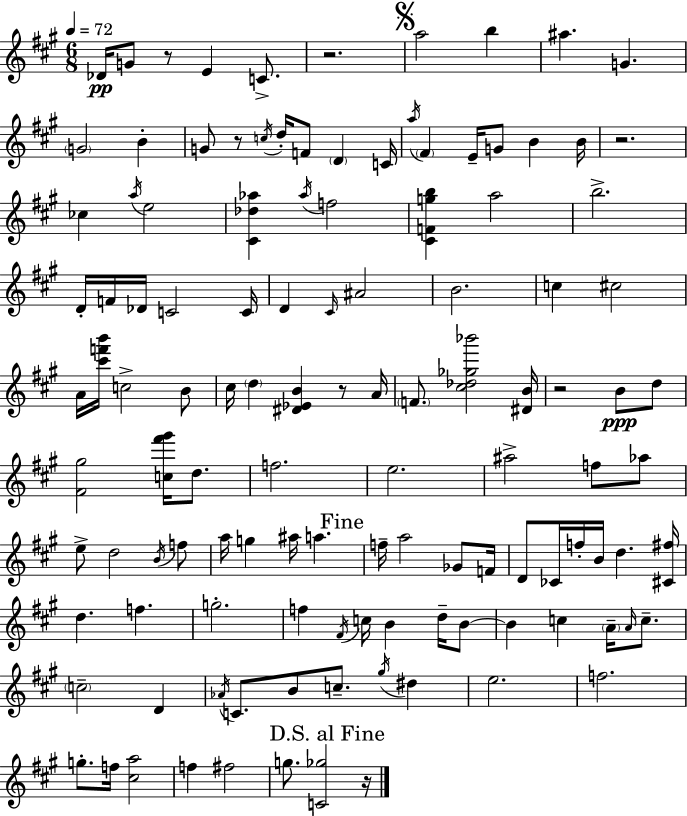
{
  \clef treble
  \numericTimeSignature
  \time 6/8
  \key a \major
  \tempo 4 = 72
  des'16\pp g'8 r8 e'4 c'8.-> | r2. | \mark \markup { \musicglyph "scripts.segno" } a''2 b''4 | ais''4. g'4. | \break \parenthesize g'2 b'4-. | g'8 r8 \acciaccatura { c''16 } d''16-. f'8 \parenthesize d'4 c'16 | \acciaccatura { a''16 } \parenthesize fis'4 e'16-- g'8 b'4 b'16 | r2. | \break ces''4 \acciaccatura { a''16 } e''2 | <cis' des'' aes''>4 \acciaccatura { aes''16 } f''2 | <cis' f' g'' b''>4 a''2 | b''2.-> | \break d'16-. f'16 des'16 c'2 c'16 | d'4 \grace { cis'16 } ais'2 | b'2. | c''4 cis''2 | \break a'16 <cis''' f''' b'''>16 c''2-> b'8 | cis''16 \parenthesize d''4 <dis' ees' b'>4 r8 a'16 | \parenthesize f'8. <cis'' des'' ges'' bes'''>2 <dis' b'>16 | r2 b'8\ppp d''8 | \break <fis' gis''>2 <c'' fis''' gis'''>16 d''8. | f''2. | e''2. | ais''2-> f''8 aes''8 | \break e''8-> d''2 \acciaccatura { b'16 } f''8 | a''16 g''4 ais''16 a''4. | \once \override Score.RehearsalMark.break-visibility = #begin-of-line-invisible \once \override Score.RehearsalMark.self-alignment-X = #RIGHT \mark "Fine" f''16-- a''2 ges'8 f'16 | d'8 ces'16 f''16-. b'16 d''4. <cis' fis''>16 | \break d''4. f''4. | g''2.-. | f''4 \acciaccatura { fis'16 } c''16 b'4 d''16-- b'8~ | b'4 c''4 \parenthesize a'16-- \grace { a'16 } c''8.-- | \break \parenthesize c''2-- d'4 | \acciaccatura { aes'16 } c'8. b'8 c''8.-- \acciaccatura { gis''16 } dis''4 | e''2. | f''2. | \break g''8.-. f''16 <cis'' a''>2 | f''4 fis''2 | g''8. <c' ges''>2 r16 | \once \override Score.RehearsalMark.break-visibility = #begin-of-line-invisible \once \override Score.RehearsalMark.self-alignment-X = #RIGHT \mark "D.S. al Fine" \bar "|."
}